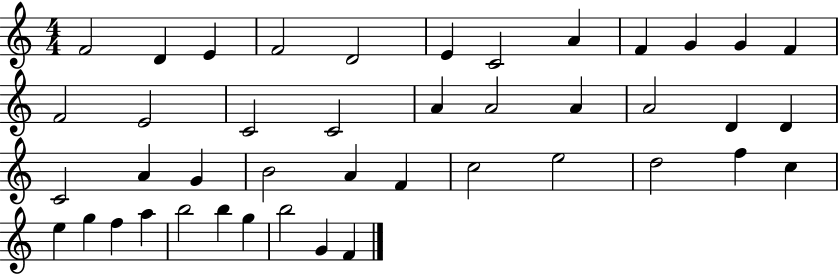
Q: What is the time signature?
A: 4/4